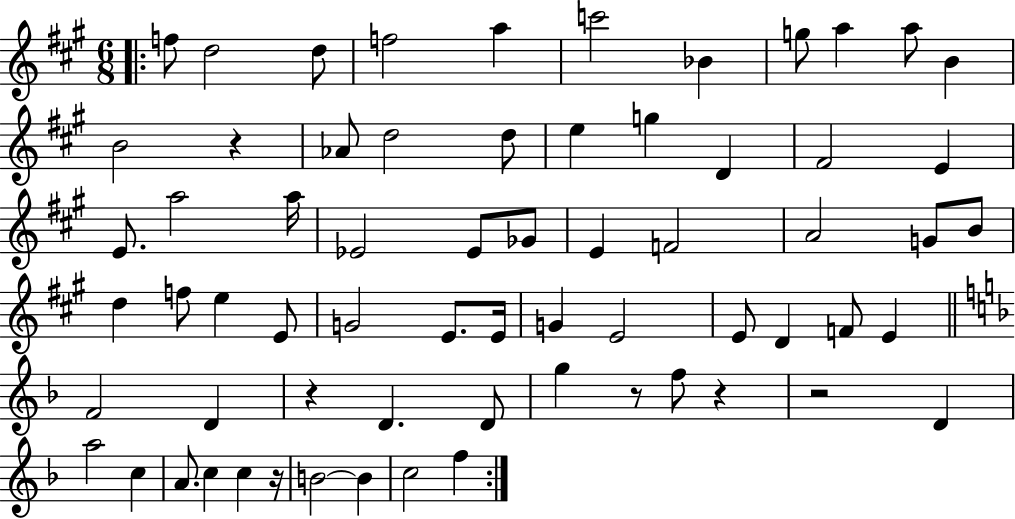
F5/e D5/h D5/e F5/h A5/q C6/h Bb4/q G5/e A5/q A5/e B4/q B4/h R/q Ab4/e D5/h D5/e E5/q G5/q D4/q F#4/h E4/q E4/e. A5/h A5/s Eb4/h Eb4/e Gb4/e E4/q F4/h A4/h G4/e B4/e D5/q F5/e E5/q E4/e G4/h E4/e. E4/s G4/q E4/h E4/e D4/q F4/e E4/q F4/h D4/q R/q D4/q. D4/e G5/q R/e F5/e R/q R/h D4/q A5/h C5/q A4/e. C5/q C5/q R/s B4/h B4/q C5/h F5/q